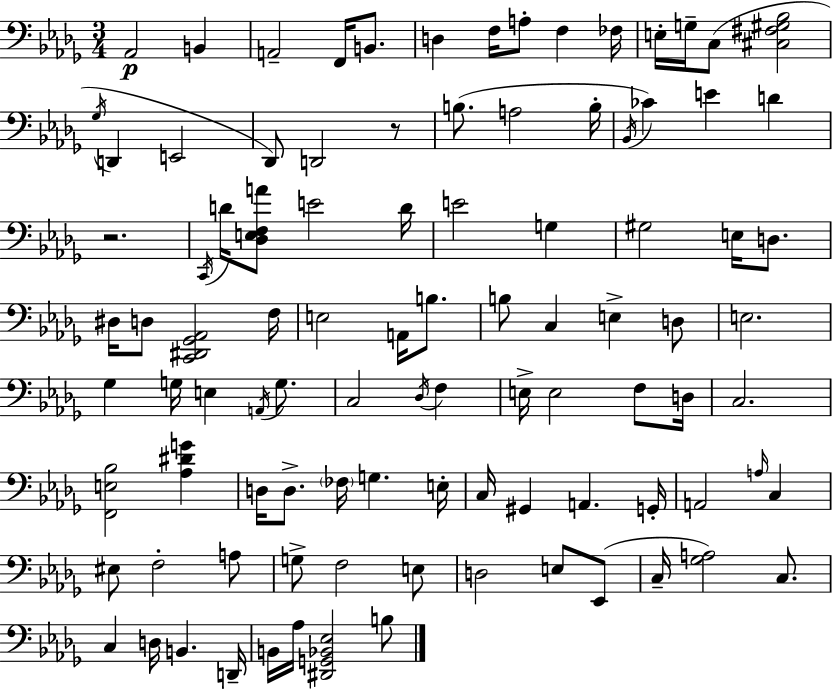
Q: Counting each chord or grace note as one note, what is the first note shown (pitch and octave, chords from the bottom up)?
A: Ab2